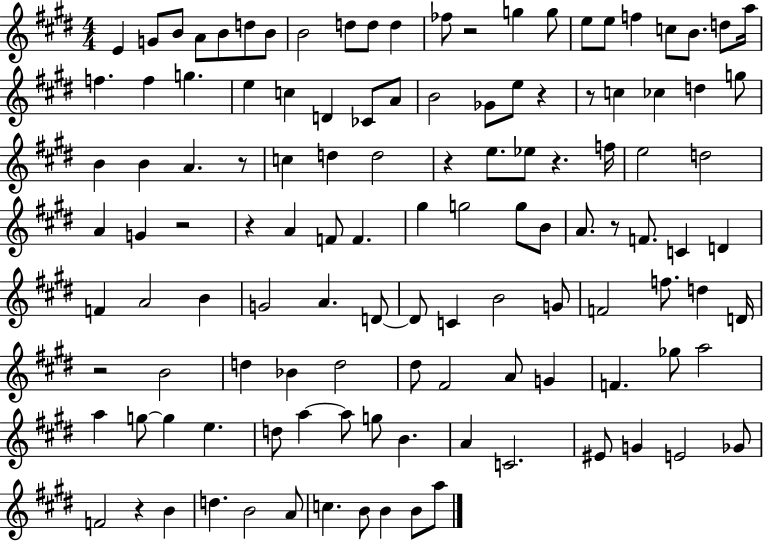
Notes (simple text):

E4/q G4/e B4/e A4/e B4/e D5/e B4/e B4/h D5/e D5/e D5/q Fb5/e R/h G5/q G5/e E5/e E5/e F5/q C5/e B4/e. D5/e A5/s F5/q. F5/q G5/q. E5/q C5/q D4/q Cb4/e A4/e B4/h Gb4/e E5/e R/q R/e C5/q Cb5/q D5/q G5/e B4/q B4/q A4/q. R/e C5/q D5/q D5/h R/q E5/e. Eb5/e R/q. F5/s E5/h D5/h A4/q G4/q R/h R/q A4/q F4/e F4/q. G#5/q G5/h G5/e B4/e A4/e. R/e F4/e. C4/q D4/q F4/q A4/h B4/q G4/h A4/q. D4/e D4/e C4/q B4/h G4/e F4/h F5/e. D5/q D4/s R/h B4/h D5/q Bb4/q D5/h D#5/e F#4/h A4/e G4/q F4/q. Gb5/e A5/h A5/q G5/e G5/q E5/q. D5/e A5/q A5/e G5/e B4/q. A4/q C4/h. E#4/e G4/q E4/h Gb4/e F4/h R/q B4/q D5/q. B4/h A4/e C5/q. B4/e B4/q B4/e A5/e